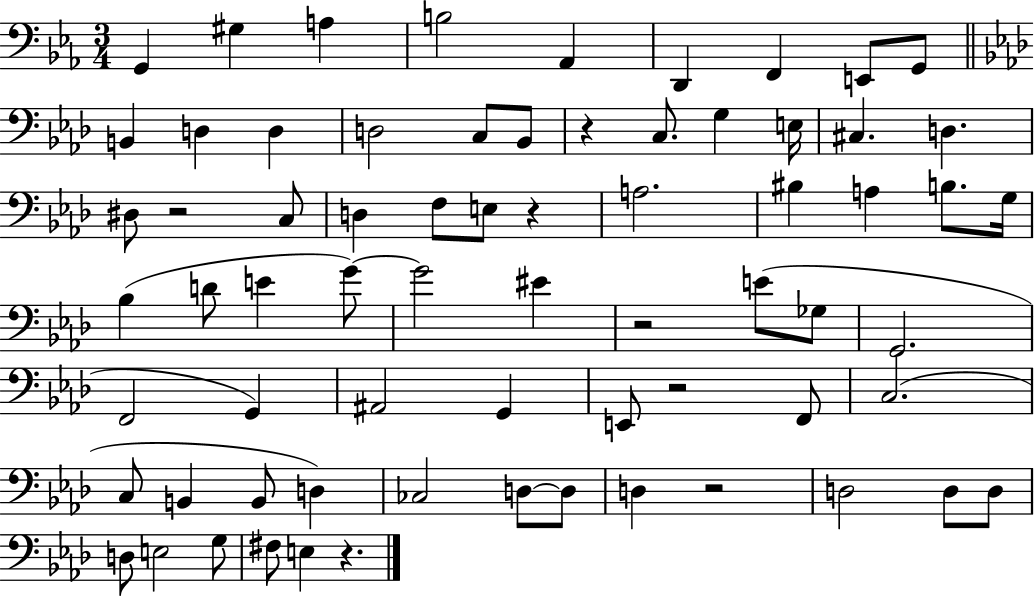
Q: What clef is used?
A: bass